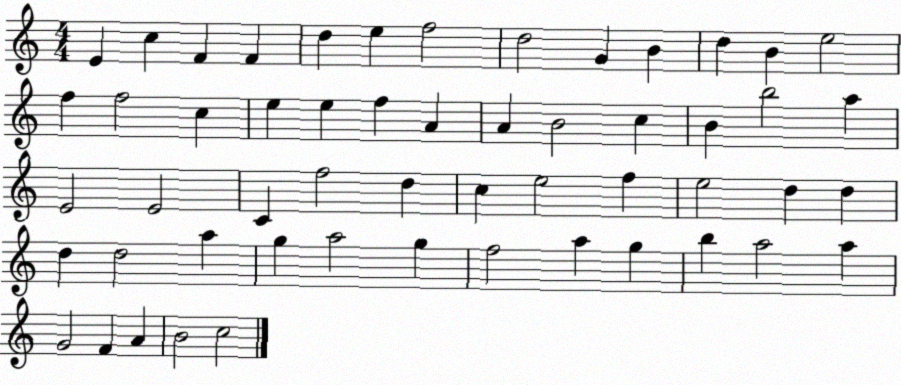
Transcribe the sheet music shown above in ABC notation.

X:1
T:
M:4/4
L:1/8
K:C
E2 c2 F2 F2 | d2 e2 f4 | d4 G2 B2 | d2 B2 e4 |
f2 f4 c2 | e2 e2 f2 A2 | A2 B4 c2 | B2 b4 a2 |
E4 E4 | C2 f4 d2 | c2 e4 f2 | e4 d2 d2 |
d2 d4 a2 | g2 a4 g2 | f4 a2 g2 | b2 a4 a2 |
G4 F2 A2 | B4 c4 |]